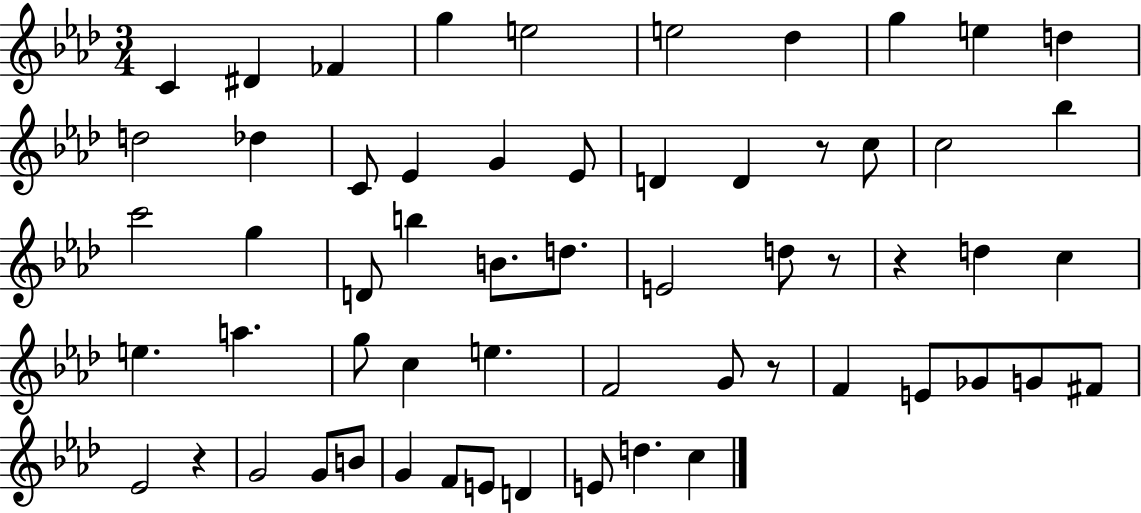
X:1
T:
M:3/4
L:1/8
K:Ab
C2 ^D2 _F2 | g2 =e4 | =e4 d2 | g2 =e2 =d2 |
=d4 _d2 | C E2 G2 E | =D2 =D2 z c | c4 b2 |
c'4 g2 | =D =b2 =B3/2 =d3/2 | =E4 =d z | z2 =d2 c2 |
=e3 =a3 | g c2 =e3 | F4 G z | F2 =E _G =G ^F |
E4 z2 | G4 G =B | G2 F =E =D2 | =E =d3 c2 |]